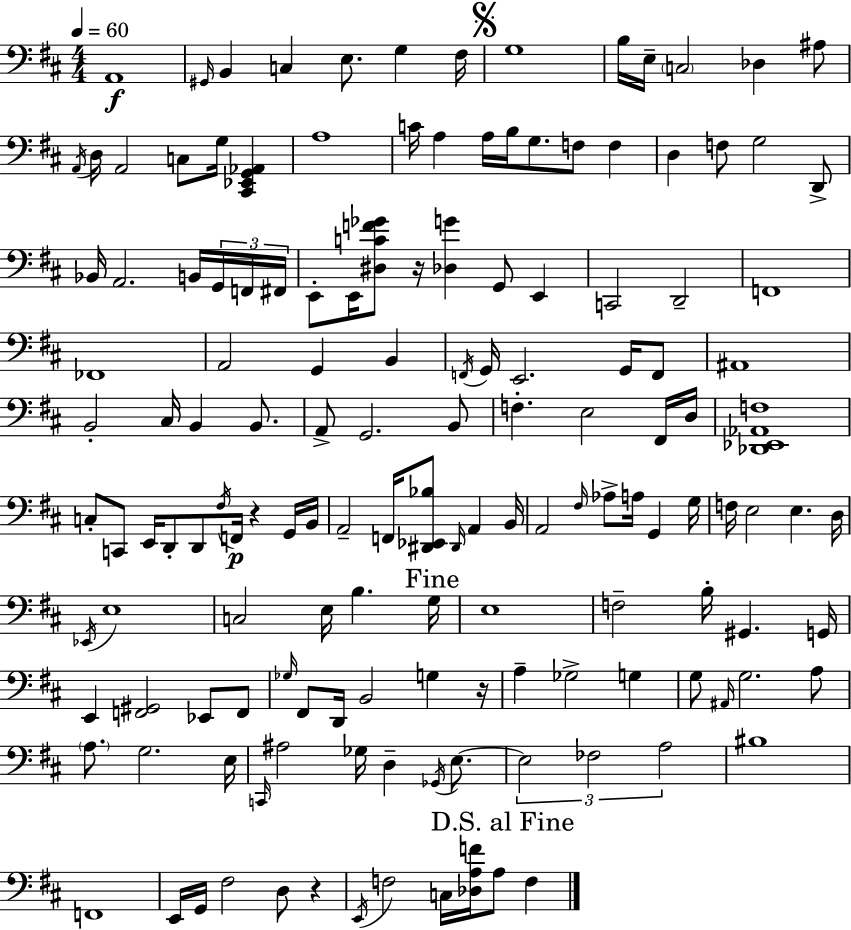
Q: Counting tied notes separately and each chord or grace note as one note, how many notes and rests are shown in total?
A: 148